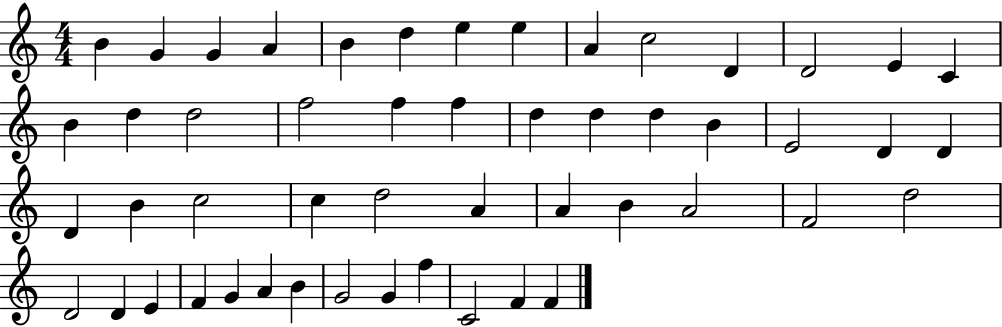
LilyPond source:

{
  \clef treble
  \numericTimeSignature
  \time 4/4
  \key c \major
  b'4 g'4 g'4 a'4 | b'4 d''4 e''4 e''4 | a'4 c''2 d'4 | d'2 e'4 c'4 | \break b'4 d''4 d''2 | f''2 f''4 f''4 | d''4 d''4 d''4 b'4 | e'2 d'4 d'4 | \break d'4 b'4 c''2 | c''4 d''2 a'4 | a'4 b'4 a'2 | f'2 d''2 | \break d'2 d'4 e'4 | f'4 g'4 a'4 b'4 | g'2 g'4 f''4 | c'2 f'4 f'4 | \break \bar "|."
}